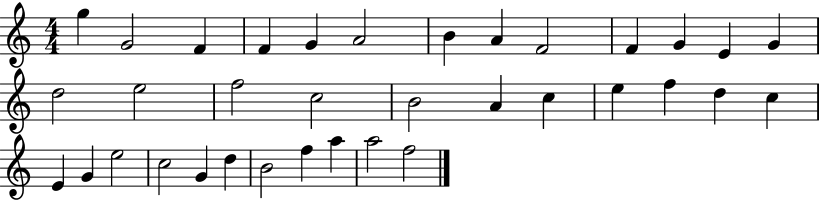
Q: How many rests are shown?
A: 0